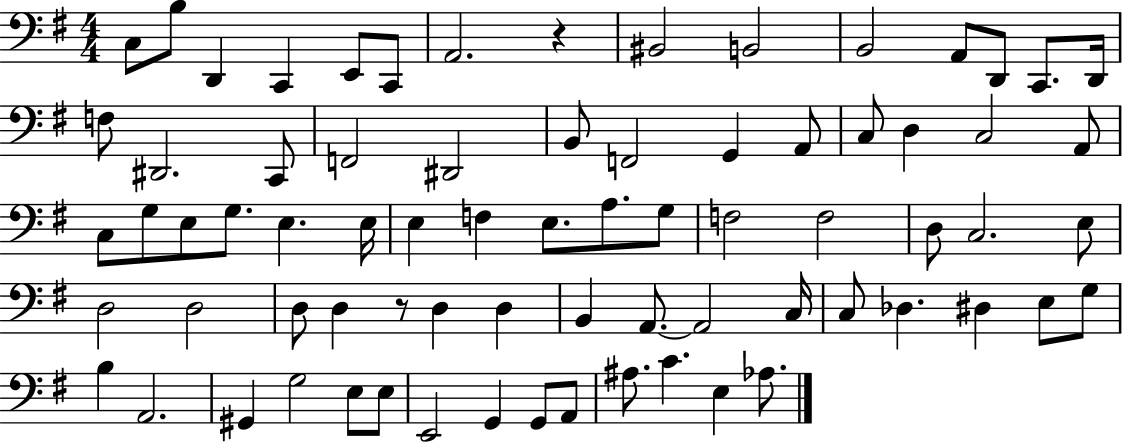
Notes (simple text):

C3/e B3/e D2/q C2/q E2/e C2/e A2/h. R/q B#2/h B2/h B2/h A2/e D2/e C2/e. D2/s F3/e D#2/h. C2/e F2/h D#2/h B2/e F2/h G2/q A2/e C3/e D3/q C3/h A2/e C3/e G3/e E3/e G3/e. E3/q. E3/s E3/q F3/q E3/e. A3/e. G3/e F3/h F3/h D3/e C3/h. E3/e D3/h D3/h D3/e D3/q R/e D3/q D3/q B2/q A2/e. A2/h C3/s C3/e Db3/q. D#3/q E3/e G3/e B3/q A2/h. G#2/q G3/h E3/e E3/e E2/h G2/q G2/e A2/e A#3/e. C4/q. E3/q Ab3/e.